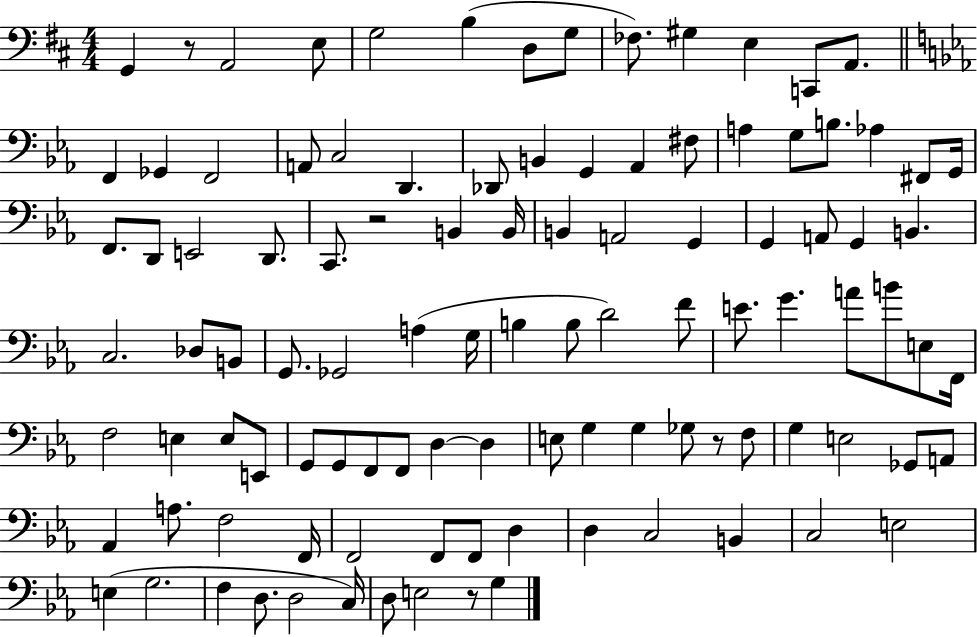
G2/q R/e A2/h E3/e G3/h B3/q D3/e G3/e Fb3/e. G#3/q E3/q C2/e A2/e. F2/q Gb2/q F2/h A2/e C3/h D2/q. Db2/e B2/q G2/q Ab2/q F#3/e A3/q G3/e B3/e. Ab3/q F#2/e G2/s F2/e. D2/e E2/h D2/e. C2/e. R/h B2/q B2/s B2/q A2/h G2/q G2/q A2/e G2/q B2/q. C3/h. Db3/e B2/e G2/e. Gb2/h A3/q G3/s B3/q B3/e D4/h F4/e E4/e. G4/q. A4/e B4/e E3/e F2/s F3/h E3/q E3/e E2/e G2/e G2/e F2/e F2/e D3/q D3/q E3/e G3/q G3/q Gb3/e R/e F3/e G3/q E3/h Gb2/e A2/e Ab2/q A3/e. F3/h F2/s F2/h F2/e F2/e D3/q D3/q C3/h B2/q C3/h E3/h E3/q G3/h. F3/q D3/e. D3/h C3/s D3/e E3/h R/e G3/q